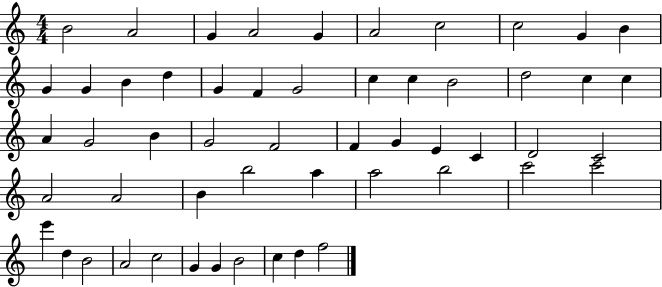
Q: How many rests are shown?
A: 0